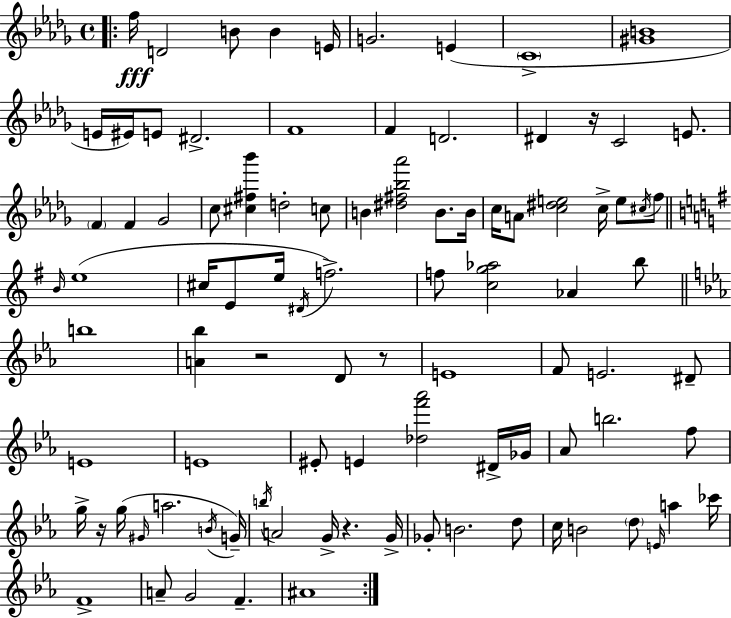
F5/s D4/h B4/e B4/q E4/s G4/h. E4/q C4/w [G#4,B4]/w E4/s E#4/s E4/e D#4/h. F4/w F4/q D4/h. D#4/q R/s C4/h E4/e. F4/q F4/q Gb4/h C5/e [C#5,F#5,Bb6]/q D5/h C5/e B4/q [D#5,F#5,Bb5,Ab6]/h B4/e. B4/s C5/s A4/e [C5,D#5,E5]/h C5/s E5/e {C#5/s} F5/e {B4/s} E5/w C#5/s E4/e E5/s {D#4/s} F5/h. F5/e [C5,G5,Ab5]/h Ab4/q B5/e B5/w [A4,Bb5]/q R/h D4/e R/e E4/w F4/e E4/h. D#4/e E4/w E4/w E#4/e E4/q [Db5,F6,Ab6]/h D#4/s Gb4/s Ab4/e B5/h. F5/e G5/s R/s G5/s {G#4/s} A5/h. {B4/s} G4/s {B5/s} A4/h G4/s R/q. G4/s Gb4/e B4/h. D5/e C5/s B4/h D5/e {E4/s} A5/q Cb6/s F4/w A4/e G4/h F4/q. A#4/w